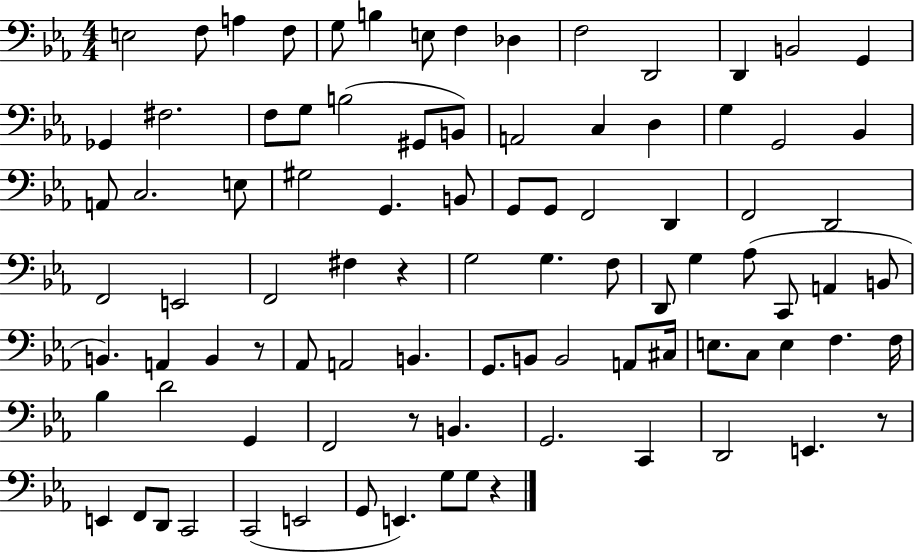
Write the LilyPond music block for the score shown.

{
  \clef bass
  \numericTimeSignature
  \time 4/4
  \key ees \major
  e2 f8 a4 f8 | g8 b4 e8 f4 des4 | f2 d,2 | d,4 b,2 g,4 | \break ges,4 fis2. | f8 g8 b2( gis,8 b,8) | a,2 c4 d4 | g4 g,2 bes,4 | \break a,8 c2. e8 | gis2 g,4. b,8 | g,8 g,8 f,2 d,4 | f,2 d,2 | \break f,2 e,2 | f,2 fis4 r4 | g2 g4. f8 | d,8 g4 aes8( c,8 a,4 b,8 | \break b,4.) a,4 b,4 r8 | aes,8 a,2 b,4. | g,8. b,8 b,2 a,8 cis16 | e8. c8 e4 f4. f16 | \break bes4 d'2 g,4 | f,2 r8 b,4. | g,2. c,4 | d,2 e,4. r8 | \break e,4 f,8 d,8 c,2 | c,2( e,2 | g,8 e,4.) g8 g8 r4 | \bar "|."
}